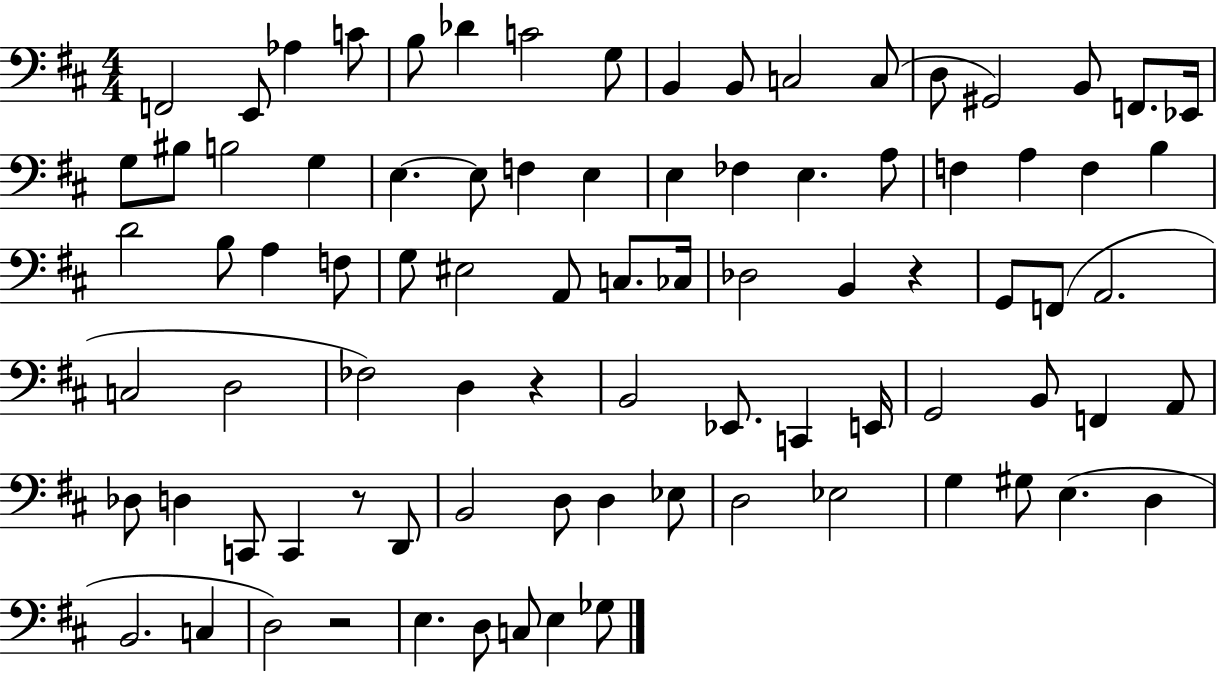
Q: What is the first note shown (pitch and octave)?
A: F2